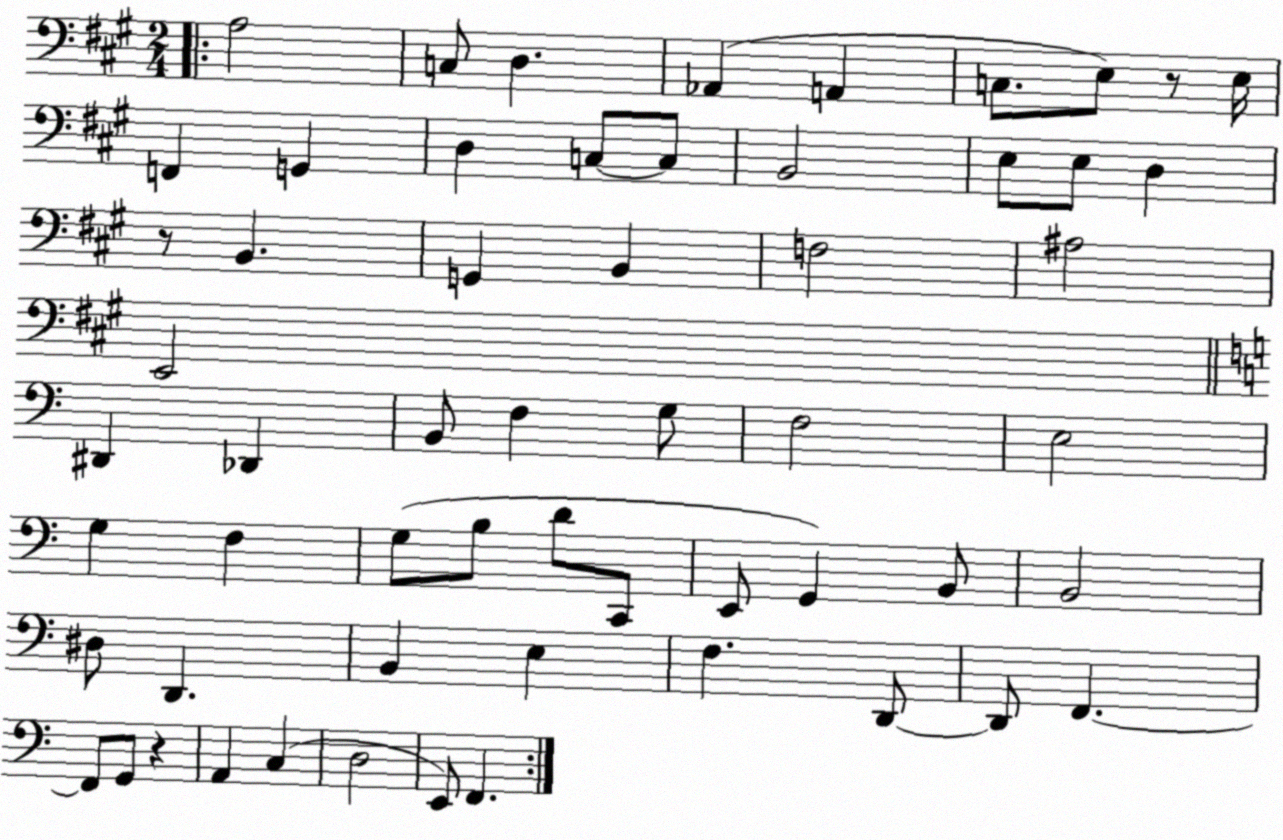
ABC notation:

X:1
T:
M:2/4
L:1/8
K:A clef=bass
|: A,4 | =C, D,3 | (_A,,2 =A,,2 | =C,3/2 E,) z E,/2 |
=F,,2 =G,,2 | D,2 =C,- =C, | B,,4 | E, E, D,2 |
z B,,3 | =G,,2 B,,2 | =F,4 | ^A,4 |
E,,4 ||
K:C clef=bass
^D,,2 _D,,2 | B,, F,2 G, | F,4 | E,4 |
G,2 F,2 | (G, B, D C,, | E,, G,,2) B,, | B,,4 |
^D, =D,,3 | B,,2 E,2 | F,3 D,,- | D,, F,,3- |
F,, G,, z2 | A,,2 (C,2 | D,4 | E,,) F,,3 :|